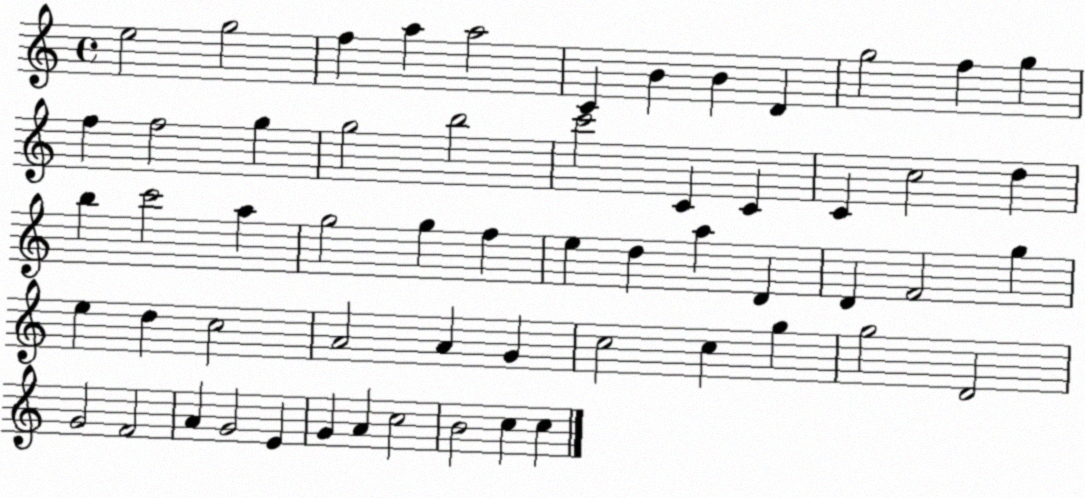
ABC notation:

X:1
T:
M:C
L:1/8
K:C
e4 g4 | f2 a2 a4 | C2 B2 B2 D2 | g4 f2 g2 |
f2 f4 g2 | g4 b4 | c'4 C2 C2 | C2 c4 d2 |
b2 c'4 a2 | g4 g2 f2 | e2 d2 a2 D2 | D2 F4 g2 |
e2 d2 c4 | A4 A2 G2 | c4 c2 g2 | g4 D4 |
G4 F4 | A2 G4 E2 | G2 A2 c4 | B4 c2 c2 |]